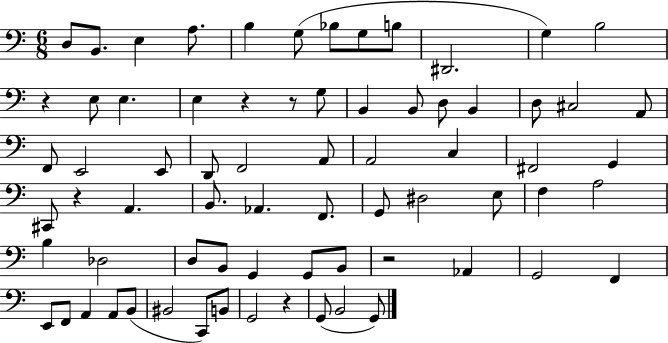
X:1
T:
M:6/8
L:1/8
K:C clef=bass
D, B,,3/2 E,2 A,3/2 | B,2 (G, _B, G, =B, | ^D,,6 | G,2) B,4 |
z2 E, E,3 | E,2 z2 z G, | B,,2 B,, D, B,,2 | D, ^C,4 A,, |
F,, E,,4 E,, | D,, F,,4 A,, | A,,4 C,2 | ^F,,4 G,,2 |
^C,, z2 A,,3 | B,,3/2 _A,,3 F,,3/2 | G,, ^D,4 E, | F,2 A,4 |
B,2 _D,4 | D, B,, G,,2 G,, B,, | z4 _A,,2 | G,,4 F,,2 |
E,, F,, A,,2 A,, (B,, | ^B,,4 C,,) =B,, | G,,4 z2 | (G,, B,,4 G,,) |]